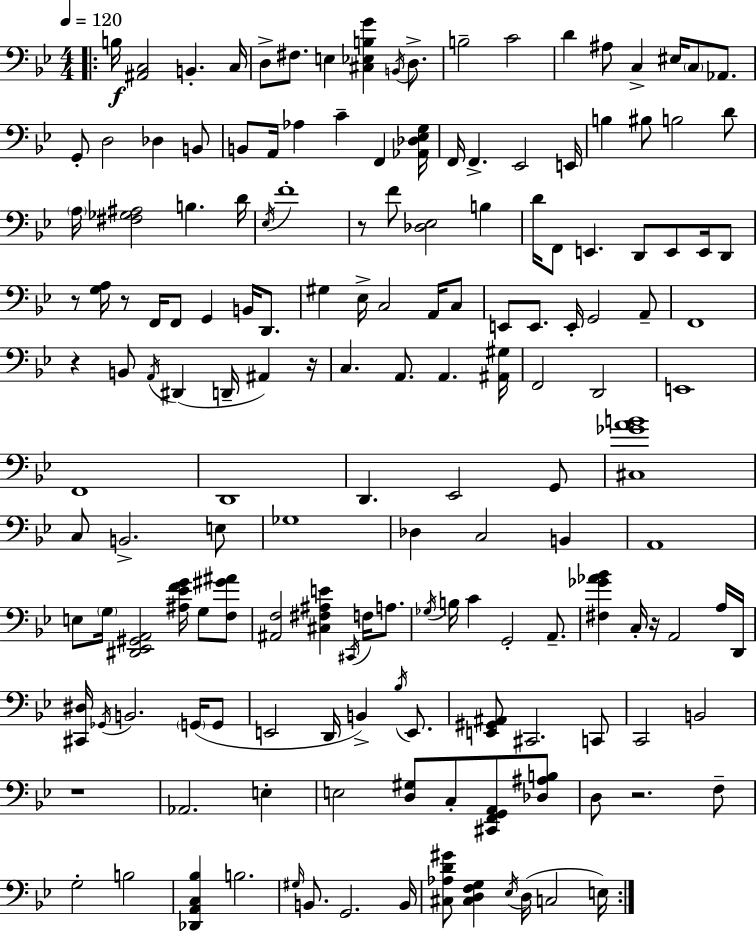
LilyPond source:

{
  \clef bass
  \numericTimeSignature
  \time 4/4
  \key g \minor
  \tempo 4 = 120
  \repeat volta 2 { \bar ".|:" b16\f <ais, c>2 b,4.-. c16 | d8-> fis8. e4 <cis ees b g'>4 \acciaccatura { b,16 } d8.-> | b2-- c'2 | d'4 ais8 c4-> eis16 \parenthesize c8 aes,8. | \break g,8-. d2 des4 b,8 | b,8 a,16 aes4 c'4-- f,4 <aes, des ees g>16 | f,16 f,4.-> ees,2 e,16 | b4 bis8 b2 d'8 | \break \parenthesize a16 <fis ges ais>2 b4. d'16 | \acciaccatura { ees16 } f'1-. | r8 f'8 <des ees>2 b4 | d'16 f,8 e,4. d,8 e,8 e,16 d,8 | \break r8 <g a>16 r8 f,16 f,8 g,4 b,16 d,8. | gis4 ees16-> c2 a,16 c8 | e,8 e,8. e,16-. g,2 a,8-- | f,1 | \break r4 b,8 \acciaccatura { a,16 } dis,4( d,16-- ais,4) r16 | c4. a,8. a,4. <ais, gis>16 | f,2 d,2 | e,1 | \break f,1 | d,1 | d,4. ees,2 g,8 | <cis ges' a' b'>1 | \break c8 b,2.-> e8 | ges1 | des4 c2 b,4 | a,1 | \break e8 \parenthesize g16 <dis, ees, gis, a,>2 <ais ees' f' g'>16 g8 <f gis' ais'>8 | <ais, f>2 <cis fis ais e'>4 \acciaccatura { cis,16 } f16 a8. | \acciaccatura { ges16 } b16 c'4 g,2-. a,8.-- | <fis ges' aes' bes'>4 c16-. r16 a,2 a16 d,16 | \break <cis, dis>16 \acciaccatura { ges,16 } b,2. \parenthesize g,16( g,8 | e,2 d,16 b,4->) \acciaccatura { bes16 } e,8. | <e, gis, ais,>8 cis,2. c,8 | c,2 b,2 | \break r1 | aes,2. e4-. | e2 <d gis>8 c8-. <cis, f, g, a,>8 <des ais b>8 | d8 r2. f8-- | \break g2-. b2 | <des, a, c bes>4 b2. | \grace { gis16 } b,8. g,2. b,16 | <cis aes d' gis'>8 <cis d f g>4 \acciaccatura { ees16 } d16( c2 e16) | \break }
}